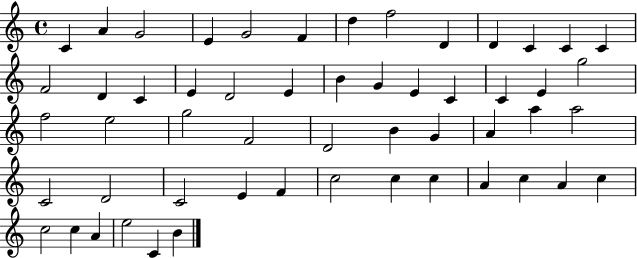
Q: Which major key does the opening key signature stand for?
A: C major